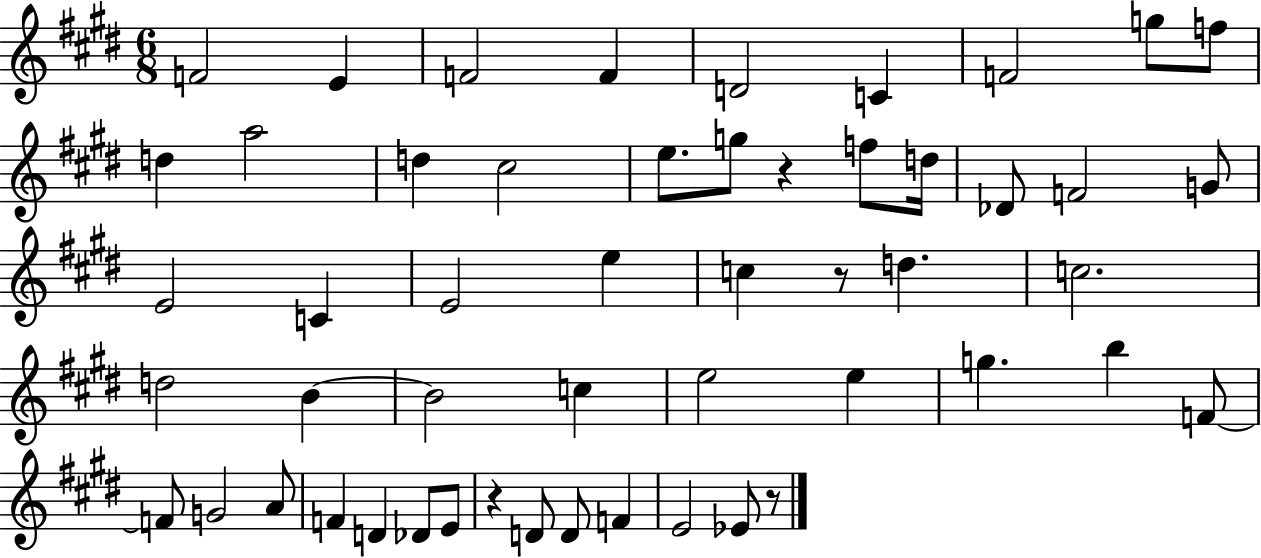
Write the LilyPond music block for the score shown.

{
  \clef treble
  \numericTimeSignature
  \time 6/8
  \key e \major
  f'2 e'4 | f'2 f'4 | d'2 c'4 | f'2 g''8 f''8 | \break d''4 a''2 | d''4 cis''2 | e''8. g''8 r4 f''8 d''16 | des'8 f'2 g'8 | \break e'2 c'4 | e'2 e''4 | c''4 r8 d''4. | c''2. | \break d''2 b'4~ | b'2 c''4 | e''2 e''4 | g''4. b''4 f'8~ | \break f'8 g'2 a'8 | f'4 d'4 des'8 e'8 | r4 d'8 d'8 f'4 | e'2 ees'8 r8 | \break \bar "|."
}